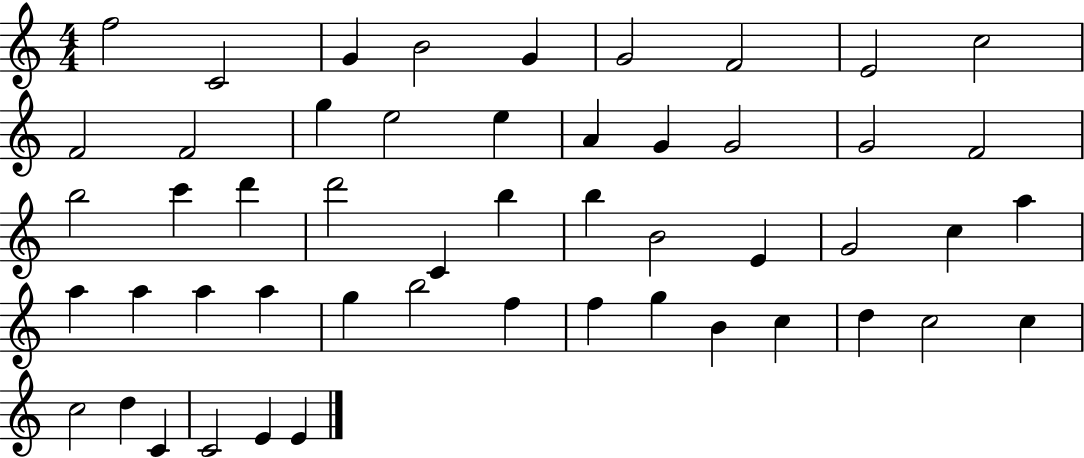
{
  \clef treble
  \numericTimeSignature
  \time 4/4
  \key c \major
  f''2 c'2 | g'4 b'2 g'4 | g'2 f'2 | e'2 c''2 | \break f'2 f'2 | g''4 e''2 e''4 | a'4 g'4 g'2 | g'2 f'2 | \break b''2 c'''4 d'''4 | d'''2 c'4 b''4 | b''4 b'2 e'4 | g'2 c''4 a''4 | \break a''4 a''4 a''4 a''4 | g''4 b''2 f''4 | f''4 g''4 b'4 c''4 | d''4 c''2 c''4 | \break c''2 d''4 c'4 | c'2 e'4 e'4 | \bar "|."
}